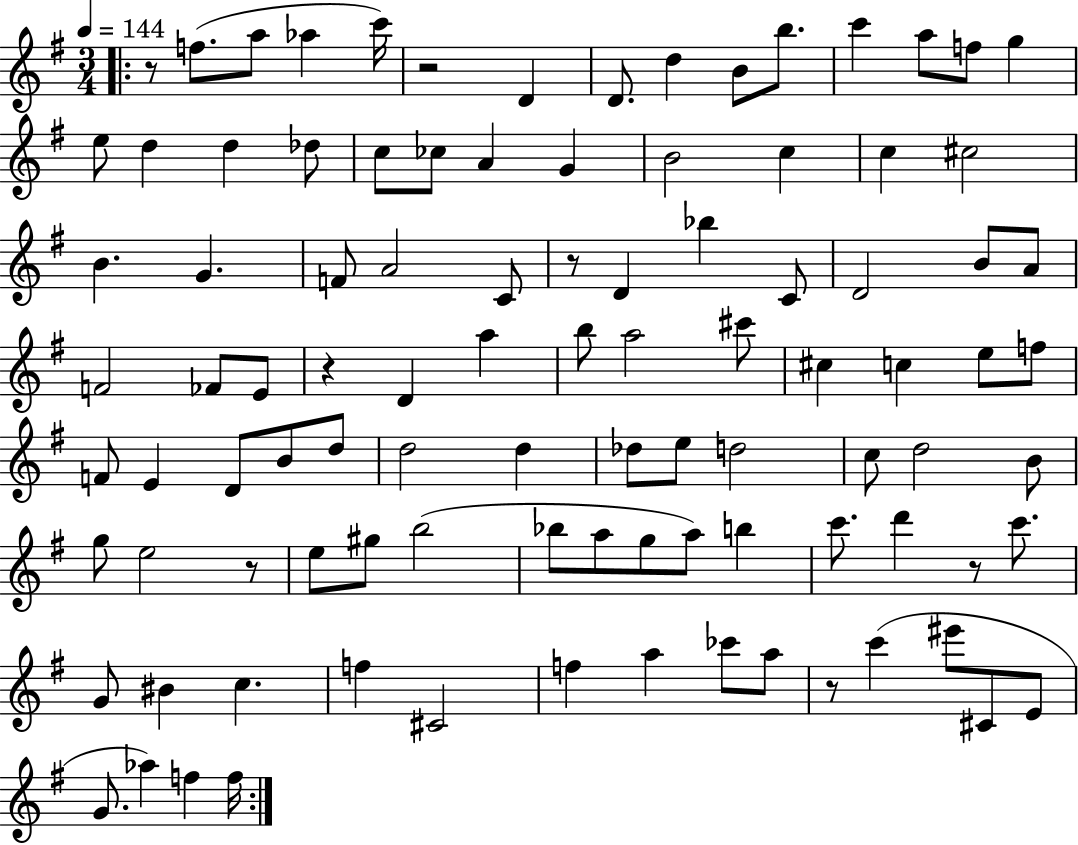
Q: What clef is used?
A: treble